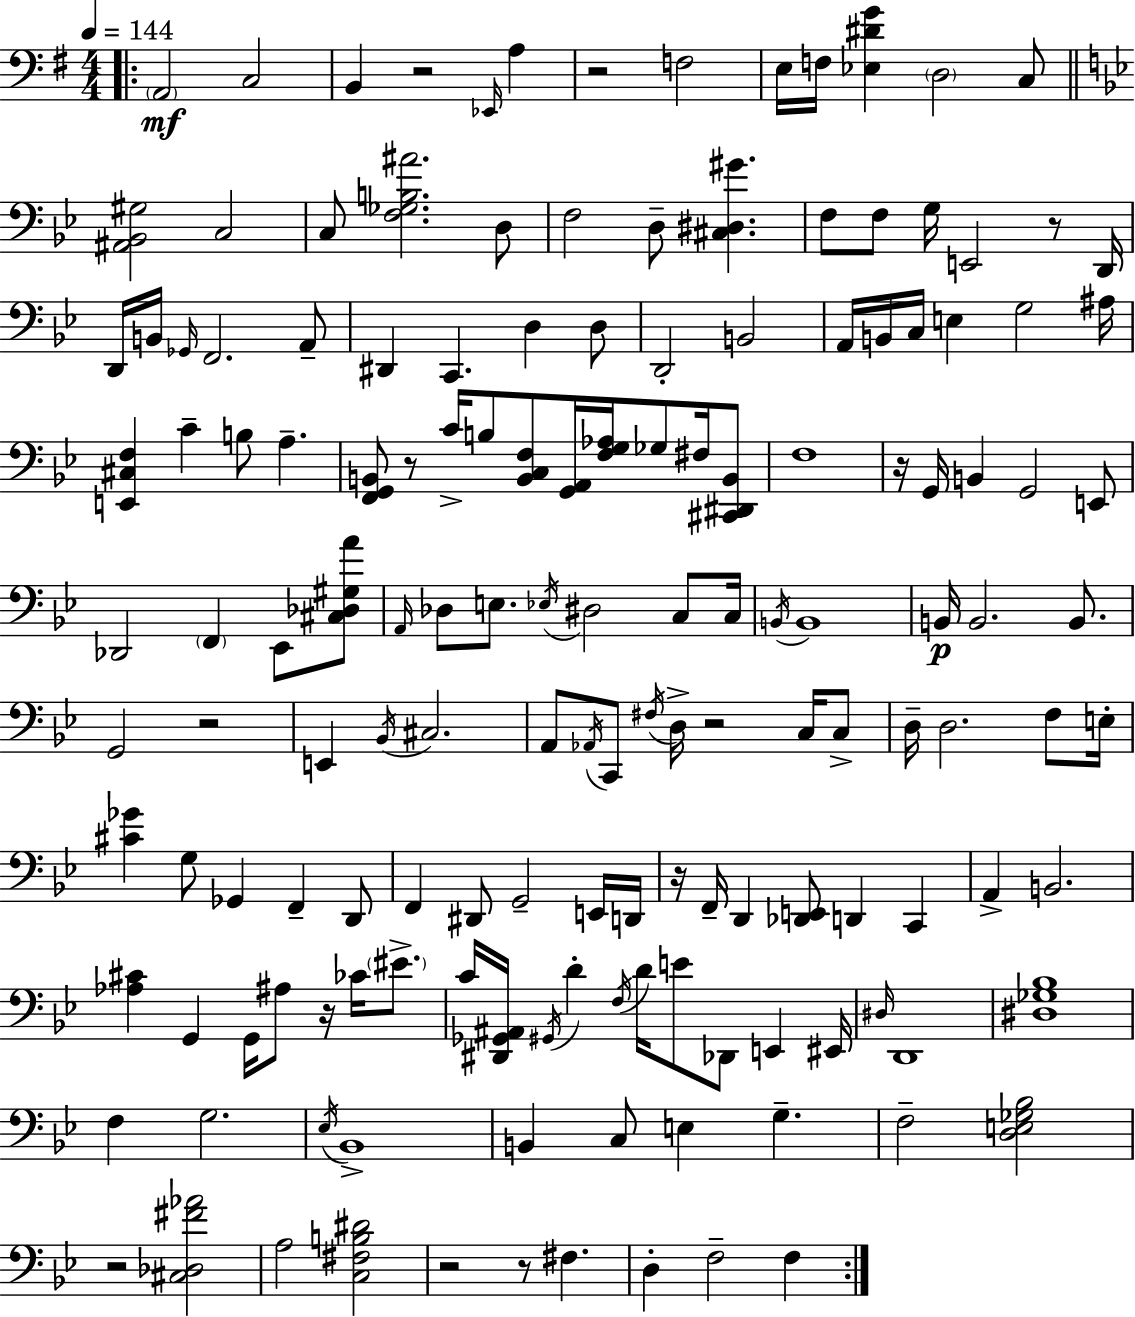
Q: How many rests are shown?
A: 12